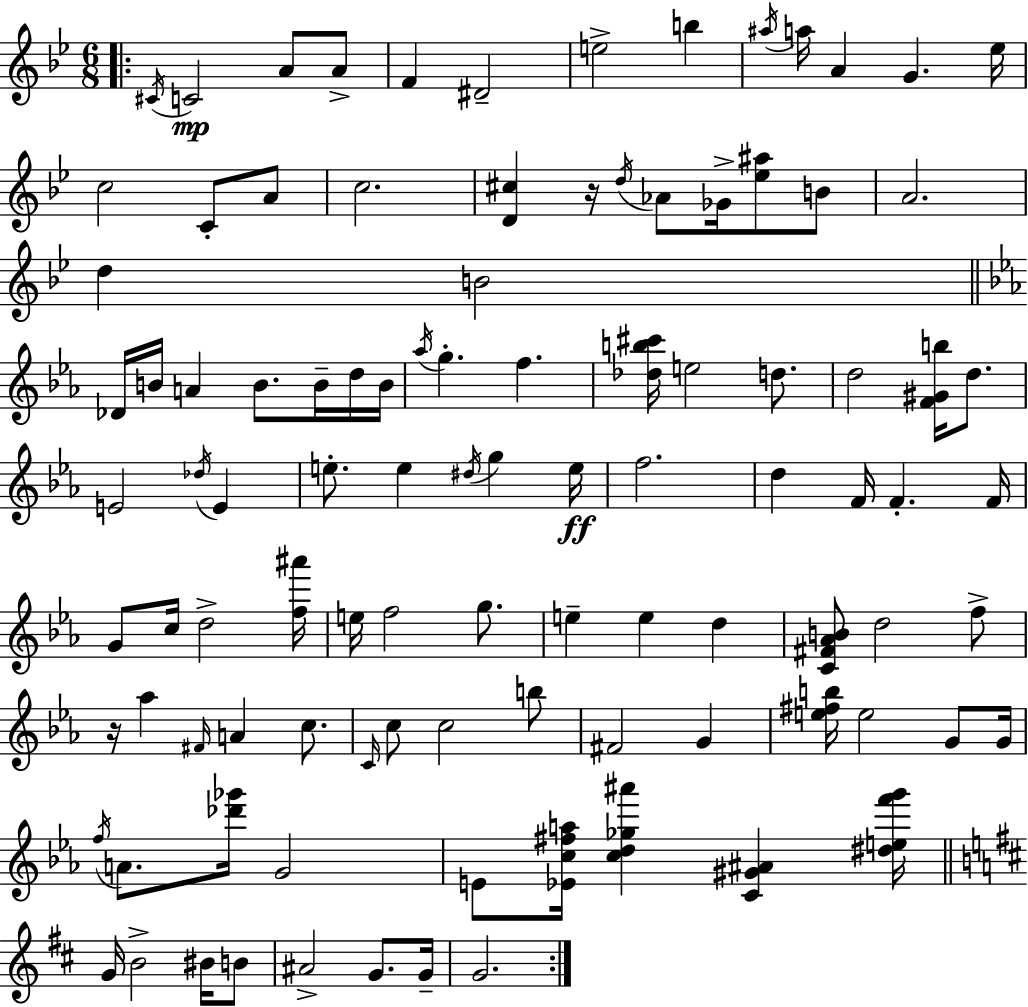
{
  \clef treble
  \numericTimeSignature
  \time 6/8
  \key g \minor
  \repeat volta 2 { \bar ".|:" \acciaccatura { cis'16 }\mp c'2 a'8 a'8-> | f'4 dis'2-- | e''2-> b''4 | \acciaccatura { ais''16 } a''16 a'4 g'4. ees''16 | \break c''2 c'8-. a'8 | c''2. | <d' cis''>4 r16 \acciaccatura { d''16 } aes'8 ges'16-> <ees'' ais''>8 b'8 | a'2. | \break d''4 b'2 | \bar "||" \break \key c \minor des'16 b'16 a'4 b'8. b'16-- d''16 b'16 | \acciaccatura { aes''16 } g''4.-. f''4. | <des'' b'' cis'''>16 e''2 d''8. | d''2 <f' gis' b''>16 d''8. | \break e'2 \acciaccatura { des''16 } e'4 | e''8.-. e''4 \acciaccatura { dis''16 } g''4 e''16\ff | f''2. | d''4 f'16 f'4.-. f'16 | \break g'8 c''16 d''2-> <f'' ais'''>16 | e''16 f''2 g''8. | e''4-- e''4 d''4 | <c' fis' aes' b'>8 d''2 f''8-> | \break r16 aes''4 \grace { fis'16 } a'4 c''8. | \grace { c'16 } c''8 c''2 b''8 | fis'2 g'4 | <e'' fis'' b''>16 e''2 g'8 g'16 | \break \acciaccatura { f''16 } a'8. <des''' ges'''>16 g'2 | e'8 <ees' c'' fis'' a''>16 <c'' d'' ges'' ais'''>4 <c' gis' ais'>4 <dis'' e'' f''' g'''>16 | \bar "||" \break \key d \major g'16 b'2-> bis'16 b'8 | ais'2-> g'8. g'16-- | g'2. | }
}